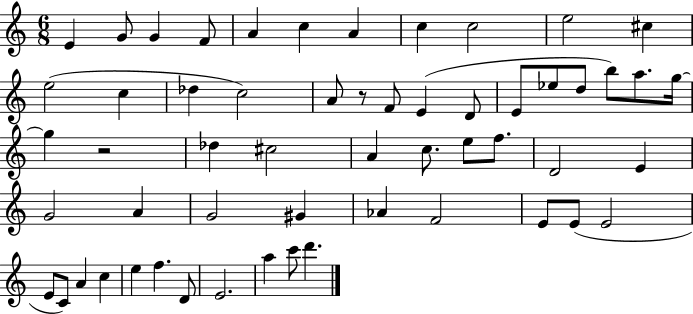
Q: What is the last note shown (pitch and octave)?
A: D6